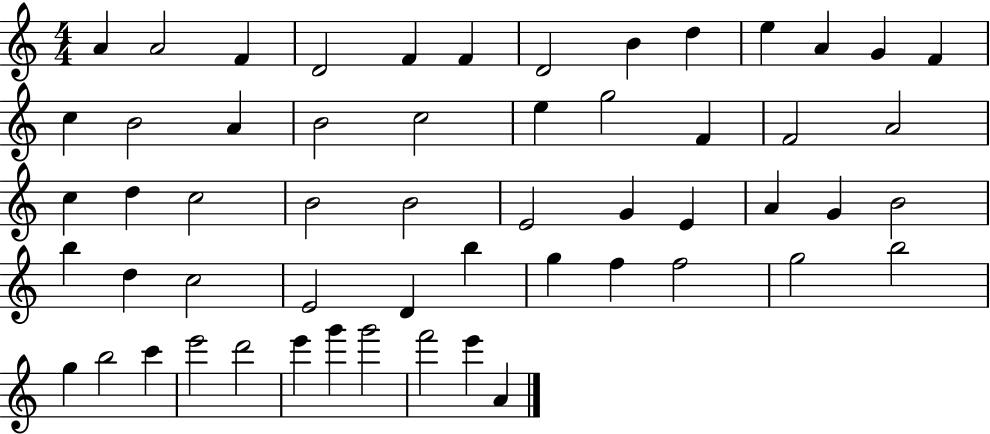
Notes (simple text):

A4/q A4/h F4/q D4/h F4/q F4/q D4/h B4/q D5/q E5/q A4/q G4/q F4/q C5/q B4/h A4/q B4/h C5/h E5/q G5/h F4/q F4/h A4/h C5/q D5/q C5/h B4/h B4/h E4/h G4/q E4/q A4/q G4/q B4/h B5/q D5/q C5/h E4/h D4/q B5/q G5/q F5/q F5/h G5/h B5/h G5/q B5/h C6/q E6/h D6/h E6/q G6/q G6/h F6/h E6/q A4/q